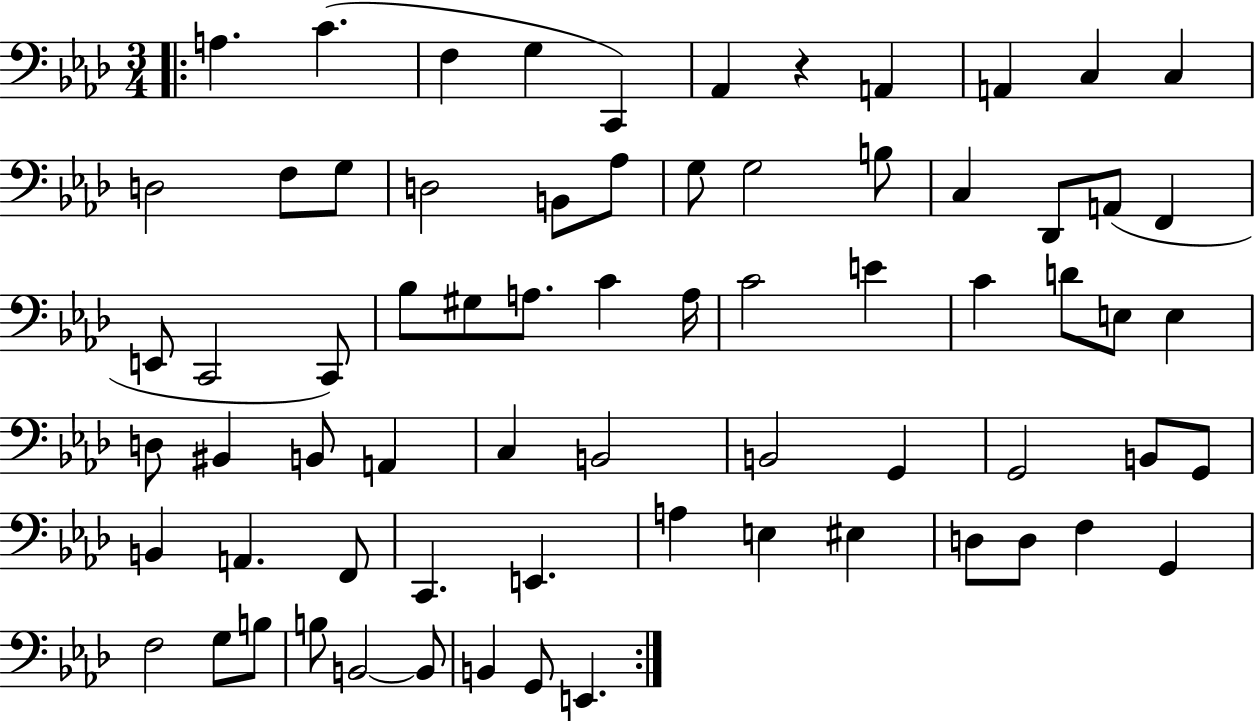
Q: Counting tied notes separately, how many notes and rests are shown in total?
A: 70